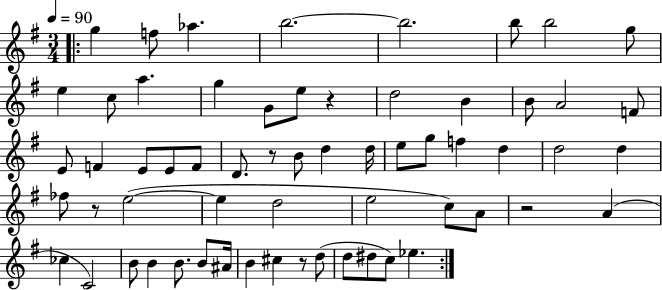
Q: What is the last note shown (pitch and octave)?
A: Eb5